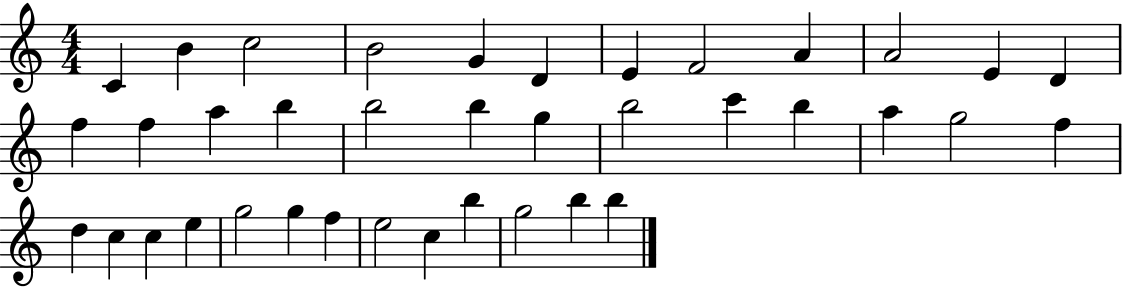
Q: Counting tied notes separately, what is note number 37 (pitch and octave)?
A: B5